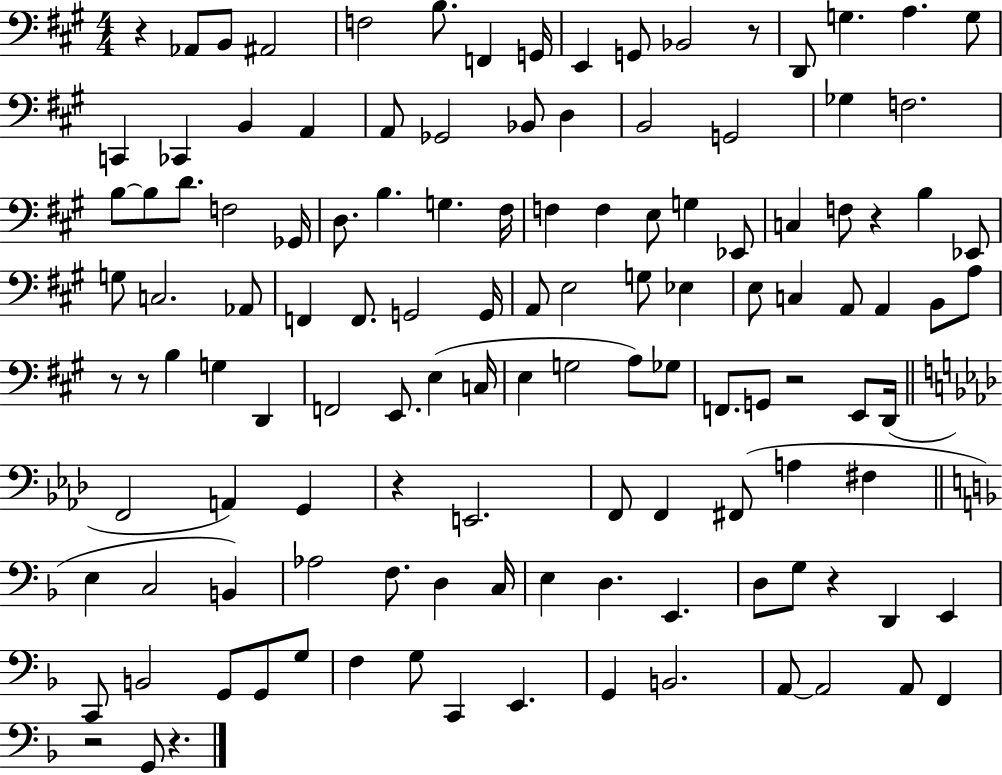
{
  \clef bass
  \numericTimeSignature
  \time 4/4
  \key a \major
  r4 aes,8 b,8 ais,2 | f2 b8. f,4 g,16 | e,4 g,8 bes,2 r8 | d,8 g4. a4. g8 | \break c,4 ces,4 b,4 a,4 | a,8 ges,2 bes,8 d4 | b,2 g,2 | ges4 f2. | \break b8~ b8 d'8. f2 ges,16 | d8. b4. g4. fis16 | f4 f4 e8 g4 ees,8 | c4 f8 r4 b4 ees,8 | \break g8 c2. aes,8 | f,4 f,8. g,2 g,16 | a,8 e2 g8 ees4 | e8 c4 a,8 a,4 b,8 a8 | \break r8 r8 b4 g4 d,4 | f,2 e,8. e4( c16 | e4 g2 a8) ges8 | f,8. g,8 r2 e,8 d,16( | \break \bar "||" \break \key aes \major f,2 a,4) g,4 | r4 e,2. | f,8 f,4 fis,8( a4 fis4 | \bar "||" \break \key f \major e4 c2 b,4) | aes2 f8. d4 c16 | e4 d4. e,4. | d8 g8 r4 d,4 e,4 | \break c,8 b,2 g,8 g,8 g8 | f4 g8 c,4 e,4. | g,4 b,2. | a,8~ a,2 a,8 f,4 | \break r2 g,8 r4. | \bar "|."
}